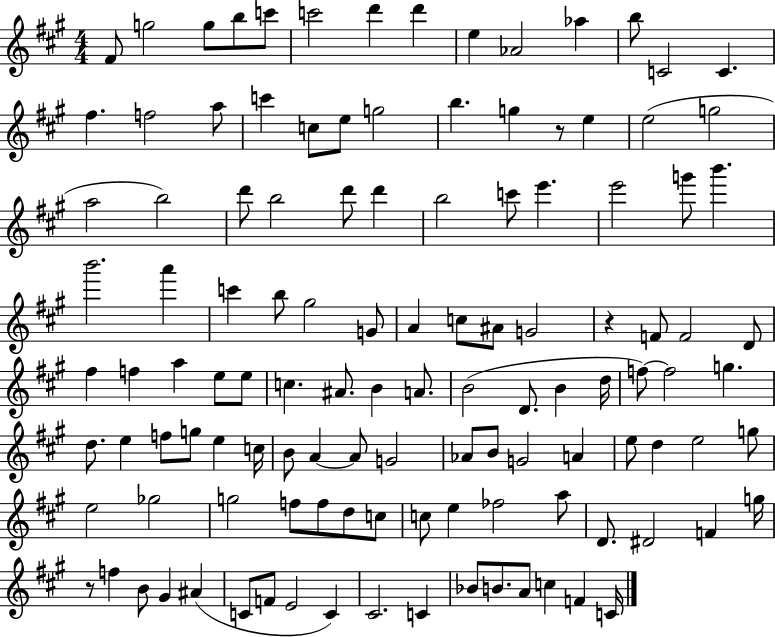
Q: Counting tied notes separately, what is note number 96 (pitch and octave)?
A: A5